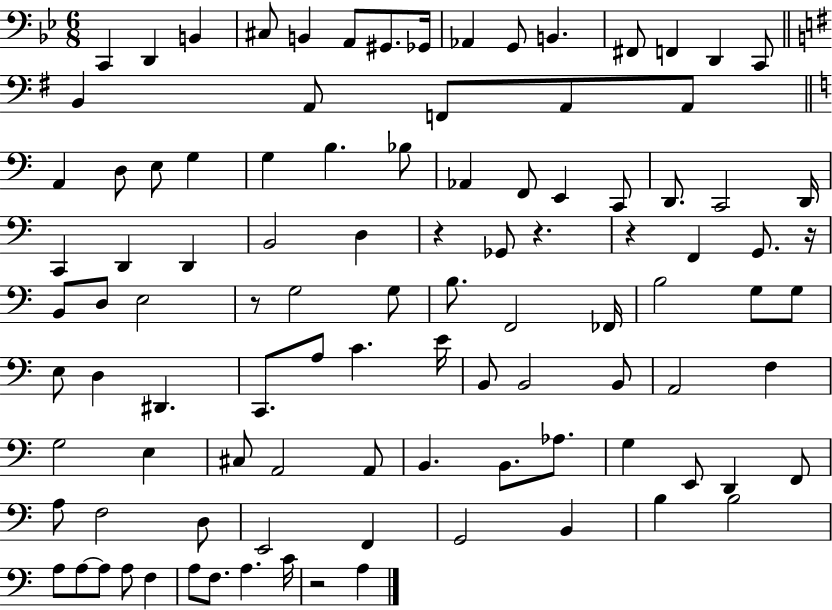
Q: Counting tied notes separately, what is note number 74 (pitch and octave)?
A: G3